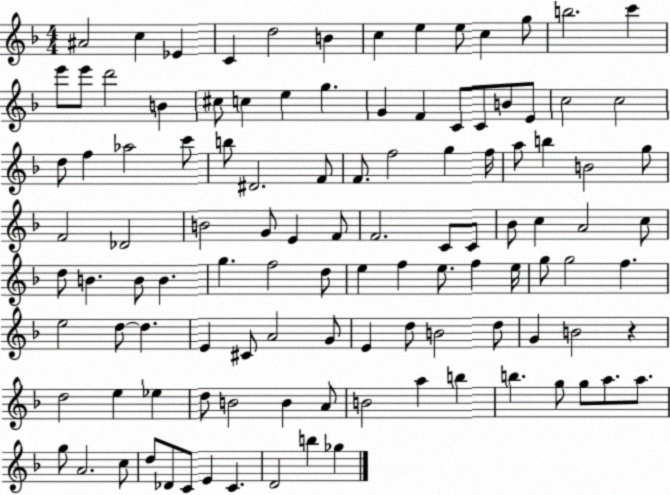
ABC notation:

X:1
T:
M:4/4
L:1/8
K:F
^A4 c2 _E2 | C2 d4 =B2 | c2 e2 e c2 g | =b6 c'2 |
e' e' d'4 =B2 | ^c =c2 e2 g3 | G2 F2 C C =B E | c4 c4 |
d f2 _a4 c' | =b ^D6 F | F3/2 f4 g2 f/2 | a =b2 =B4 g |
F4 _D4 | =B4 G E2 F | F6 C C | B c2 A4 c |
d =B3 =B =B3 | g3 f4 d | e2 f2 e3/2 f2 e/2 | g g4 f3 |
e4 d- d3 | E2 ^C A4 G | E2 d =B4 d | G2 =B4 z2 |
d4 e2 _e2 | d =B4 =B2 A | =B4 a2 =b2 | =b3 g g a3/2 a3/2 |
g A6 c | d _D C E2 C3 | D4 =b2 _g2 |]